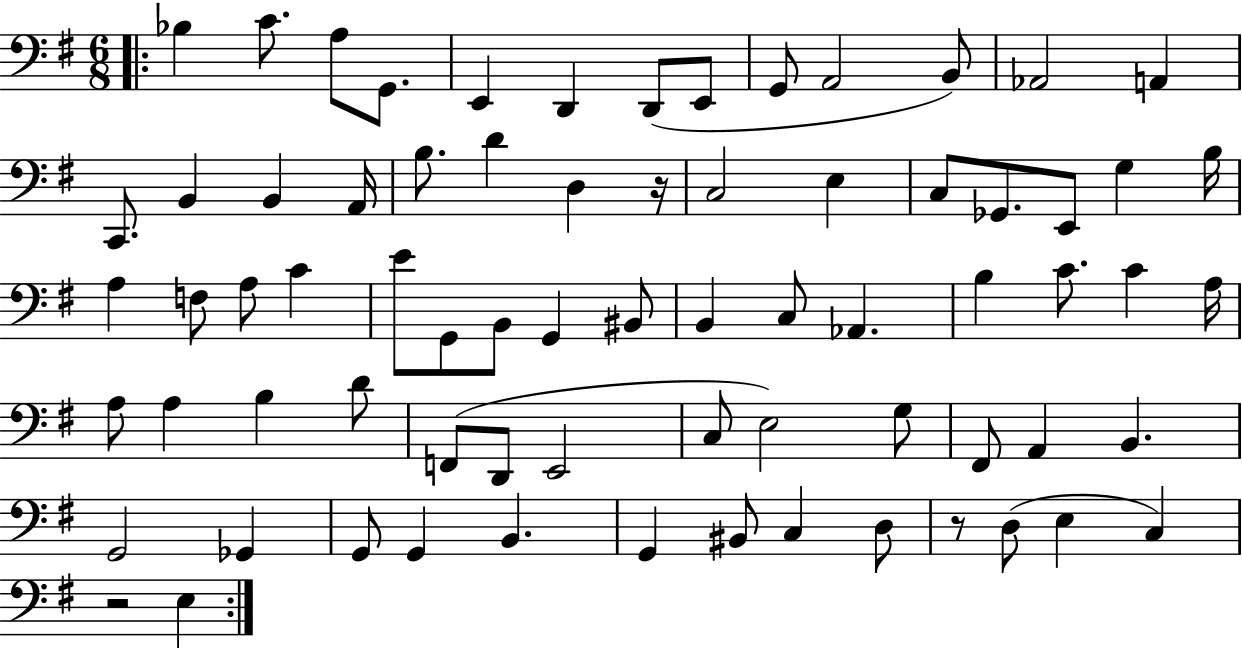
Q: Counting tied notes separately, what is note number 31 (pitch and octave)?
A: C4